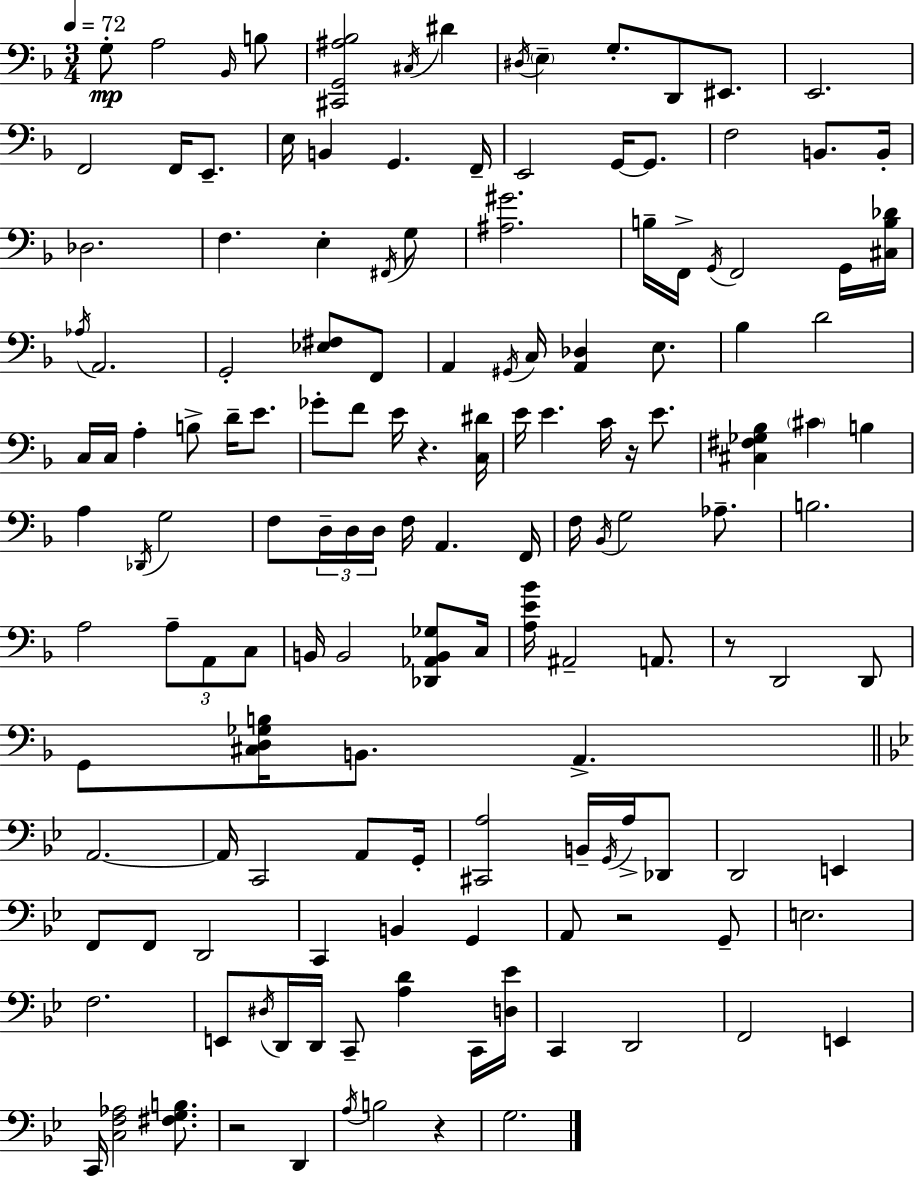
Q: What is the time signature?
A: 3/4